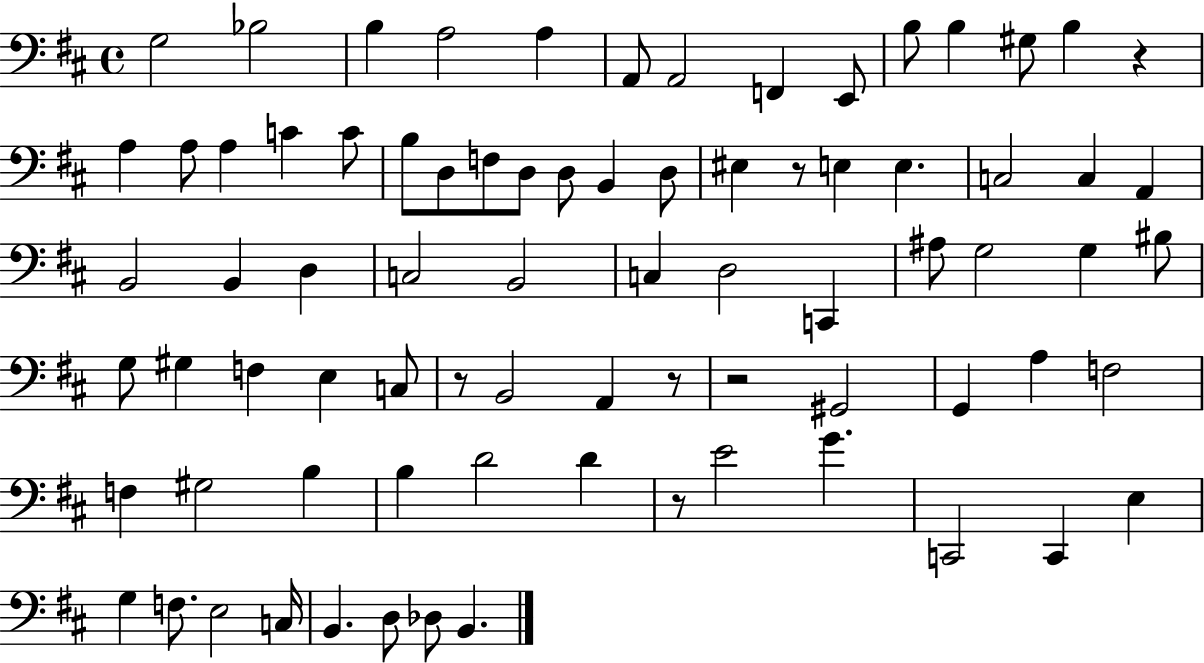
G3/h Bb3/h B3/q A3/h A3/q A2/e A2/h F2/q E2/e B3/e B3/q G#3/e B3/q R/q A3/q A3/e A3/q C4/q C4/e B3/e D3/e F3/e D3/e D3/e B2/q D3/e E#3/q R/e E3/q E3/q. C3/h C3/q A2/q B2/h B2/q D3/q C3/h B2/h C3/q D3/h C2/q A#3/e G3/h G3/q B#3/e G3/e G#3/q F3/q E3/q C3/e R/e B2/h A2/q R/e R/h G#2/h G2/q A3/q F3/h F3/q G#3/h B3/q B3/q D4/h D4/q R/e E4/h G4/q. C2/h C2/q E3/q G3/q F3/e. E3/h C3/s B2/q. D3/e Db3/e B2/q.